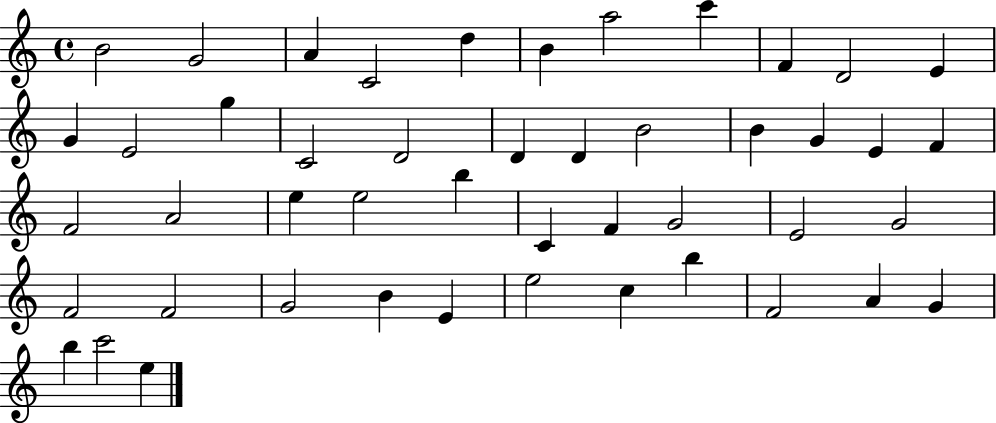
X:1
T:
M:C
L:1/8
K:C
B4 G4 | A2 C4 d2 | B2 a4 c'2 | F2 D4 E2 |
G2 E4 g2 | C4 D4 | D2 D2 B4 | B2 G2 E2 F2 |
F4 A4 | e2 e4 b2 | C2 F2 G4 | E4 G4 |
F4 F4 | G4 B2 E2 | e4 c2 b2 | F4 A2 G2 |
b2 c'4 e2 |]